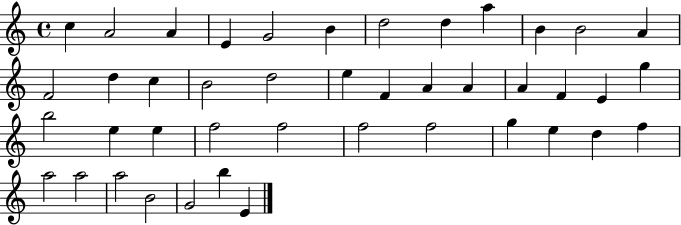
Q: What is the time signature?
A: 4/4